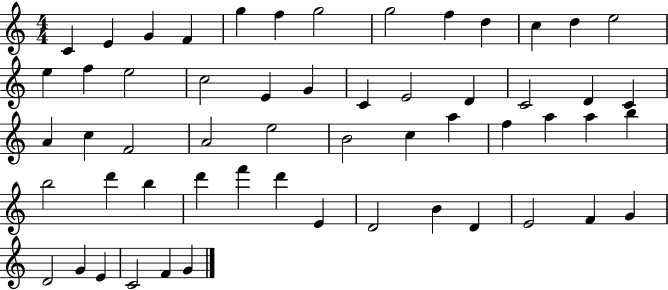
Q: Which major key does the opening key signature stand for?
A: C major